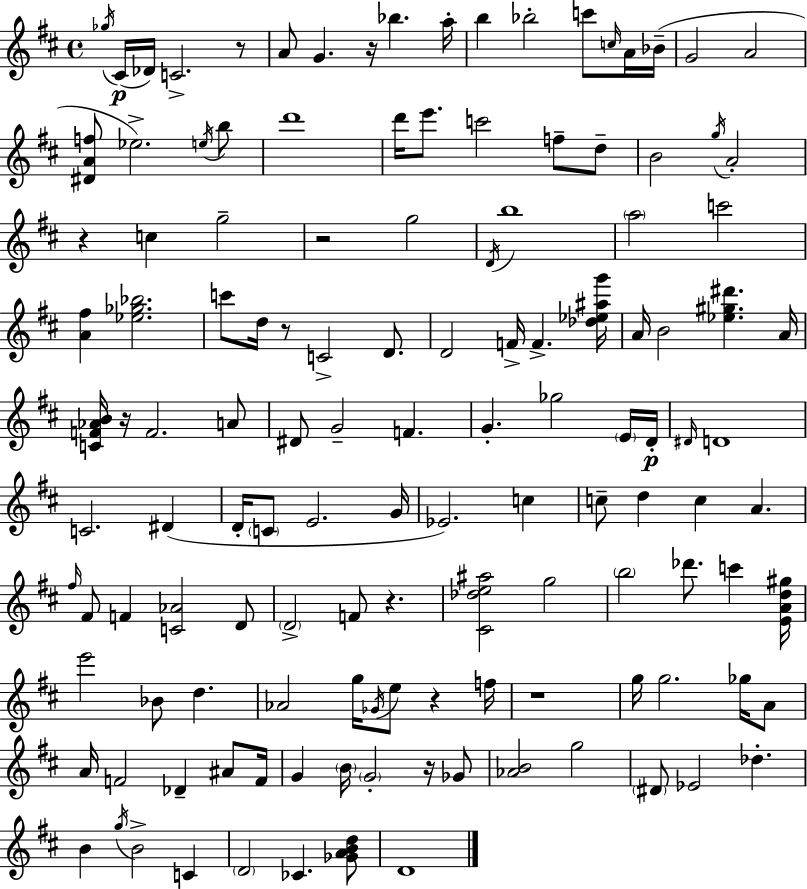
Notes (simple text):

{Gb5/s} C#4/s Db4/s C4/h. R/e A4/e G4/q. R/s Bb5/q. A5/s B5/q Bb5/h C6/e {C5/s} A4/s Bb4/s G4/h A4/h [D#4,A4,F5]/e Eb5/h. {E5/s} B5/e D6/w D6/s E6/e. C6/h F5/e D5/e B4/h {G5/s} A4/h R/q C5/q G5/h R/h G5/h {D4/s} B5/w A5/h C6/h [A4,F#5]/q [Eb5,Gb5,Bb5]/h. C6/e D5/s R/e C4/h D4/e. D4/h F4/s F4/q. [Db5,Eb5,A#5,G6]/s A4/s B4/h [Eb5,G#5,D#6]/q. A4/s [C4,F4,Ab4,B4]/s R/s F4/h. A4/e D#4/e G4/h F4/q. G4/q. Gb5/h E4/s D4/s {D#4/s} D4/w C4/h. D#4/q D4/s C4/e E4/h. G4/s Eb4/h. C5/q C5/e D5/q C5/q A4/q. {F#5/s} F#4/e F4/q [C4,Ab4]/h D4/e D4/h F4/e R/q. [C#4,Db5,E5,A#5]/h G5/h B5/h Db6/e. C6/q [E4,A4,D5,G#5]/s E6/h Bb4/e D5/q. Ab4/h G5/s {Gb4/s} E5/e R/q F5/s R/w G5/s G5/h. Gb5/s A4/e A4/s F4/h Db4/q A#4/e F4/s G4/q B4/s G4/h R/s Gb4/e [Ab4,B4]/h G5/h D#4/e Eb4/h Db5/q. B4/q {G5/s} B4/h C4/q D4/h Cb4/q. [Gb4,A4,B4,D5]/e D4/w